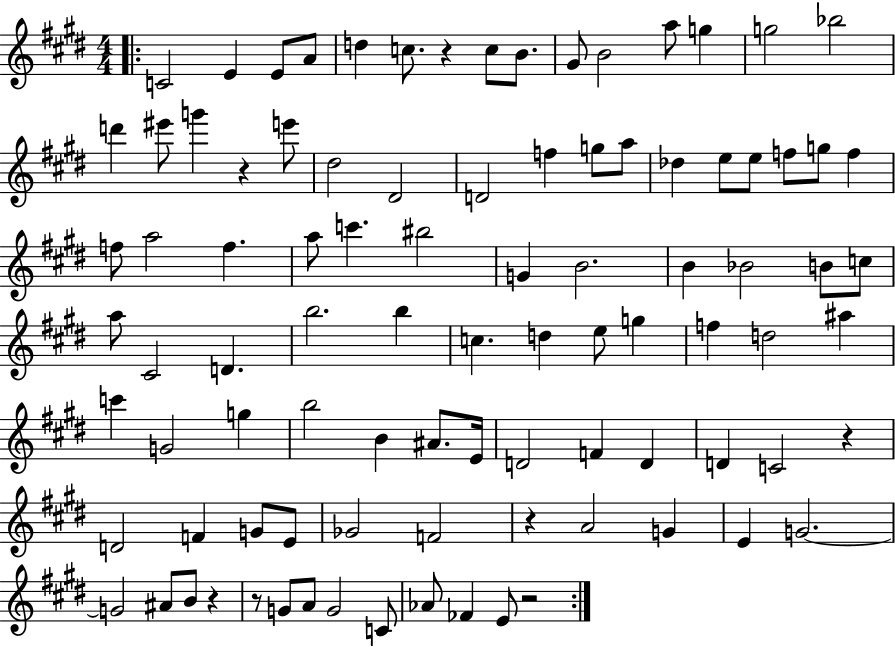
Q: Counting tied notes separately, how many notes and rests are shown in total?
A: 93